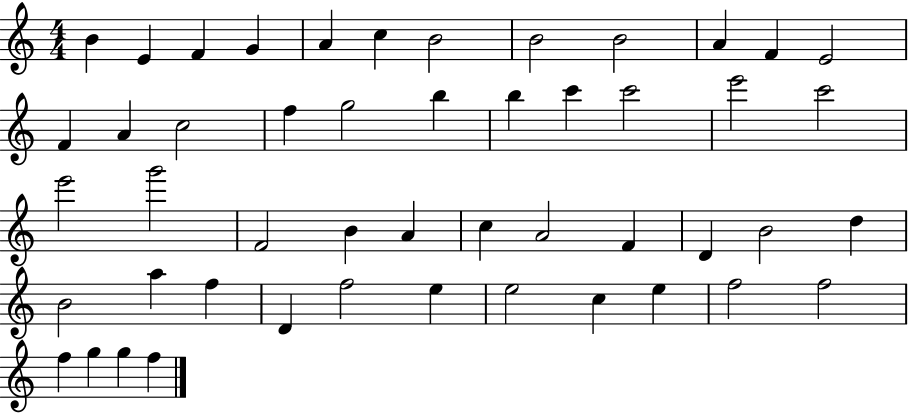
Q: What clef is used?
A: treble